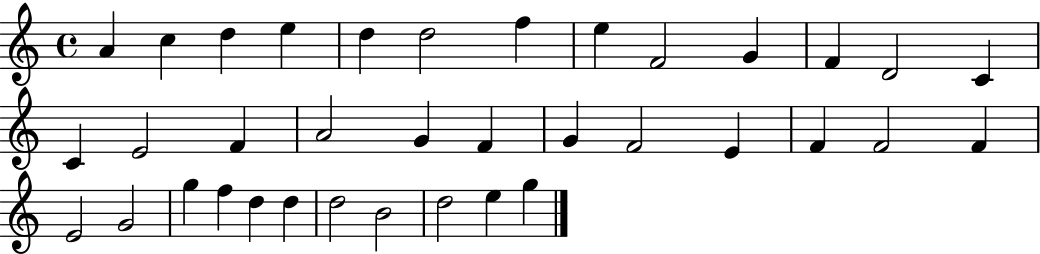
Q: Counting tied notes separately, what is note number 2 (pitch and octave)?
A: C5